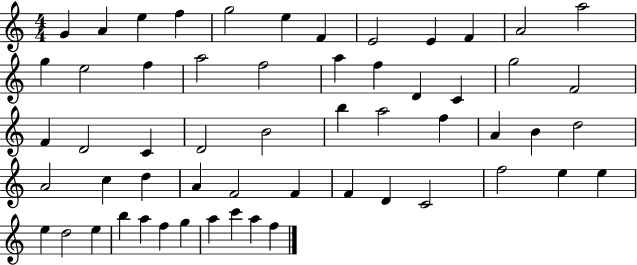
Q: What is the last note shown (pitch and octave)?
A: F5